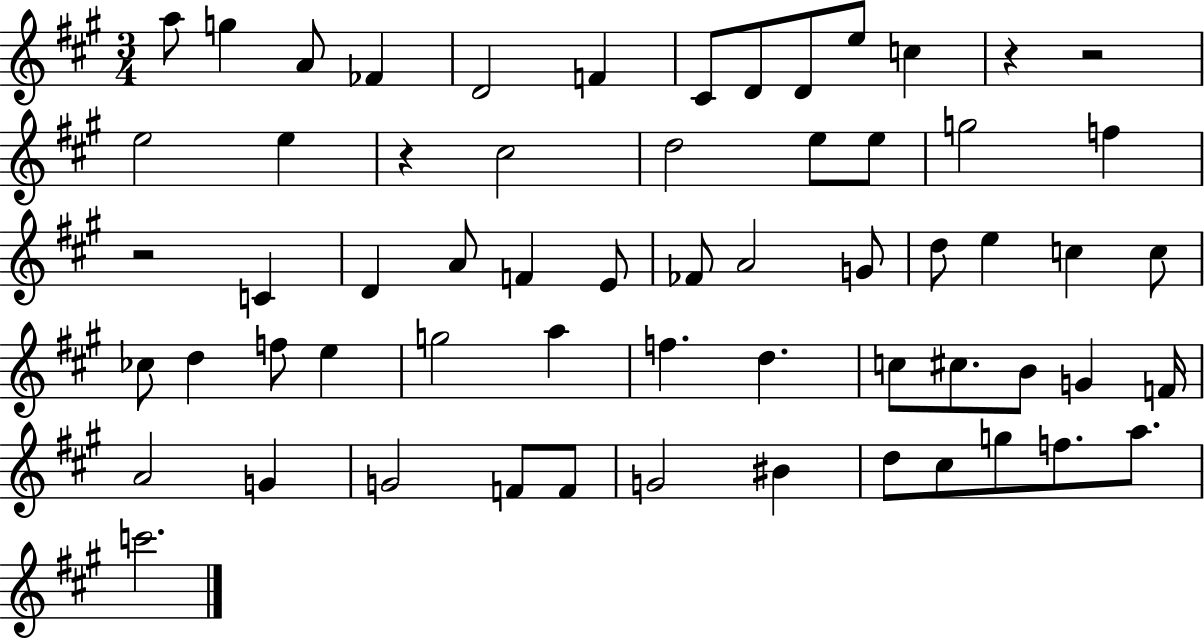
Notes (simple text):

A5/e G5/q A4/e Fb4/q D4/h F4/q C#4/e D4/e D4/e E5/e C5/q R/q R/h E5/h E5/q R/q C#5/h D5/h E5/e E5/e G5/h F5/q R/h C4/q D4/q A4/e F4/q E4/e Fb4/e A4/h G4/e D5/e E5/q C5/q C5/e Cb5/e D5/q F5/e E5/q G5/h A5/q F5/q. D5/q. C5/e C#5/e. B4/e G4/q F4/s A4/h G4/q G4/h F4/e F4/e G4/h B#4/q D5/e C#5/e G5/e F5/e. A5/e. C6/h.